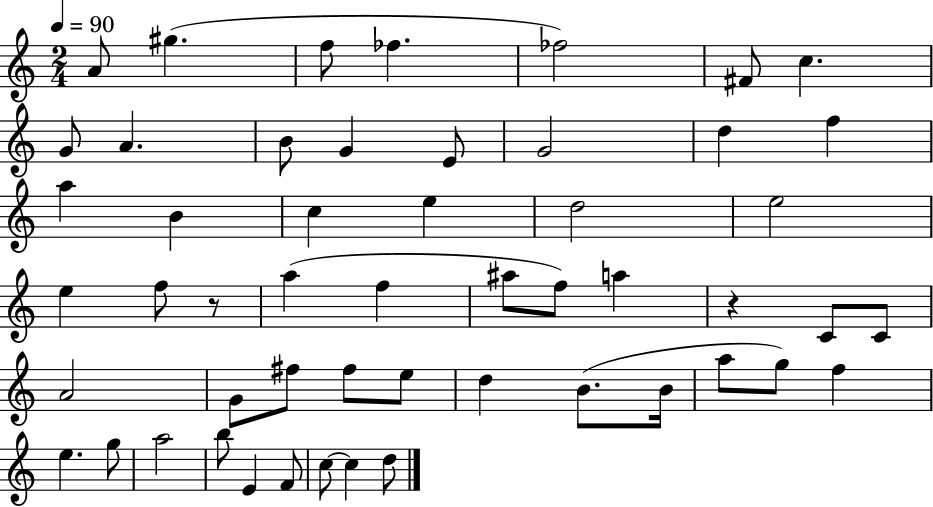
X:1
T:
M:2/4
L:1/8
Q:1/4=90
K:C
A (^g3 | f _f3 | _f4) | ^F c3 |
G A3 | B G2 E | G4 | d2 f2 |
a2 B2 | c2 e2 | d4 | e4 |
e2 f z | (a2 f2 | ^a f) =a2 | z2 C C |
A4 | G ^f ^f e | d2 (B3/2 B/2 | a g) f2 |
e3 g | a4 | b E2 F | c- c2 d |]